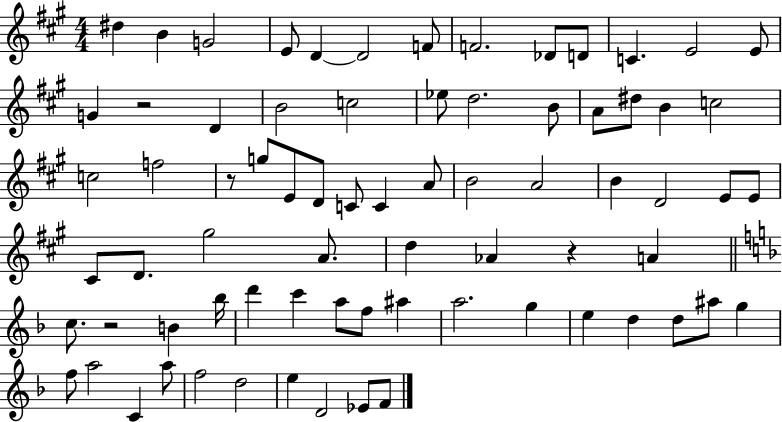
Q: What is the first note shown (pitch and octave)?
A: D#5